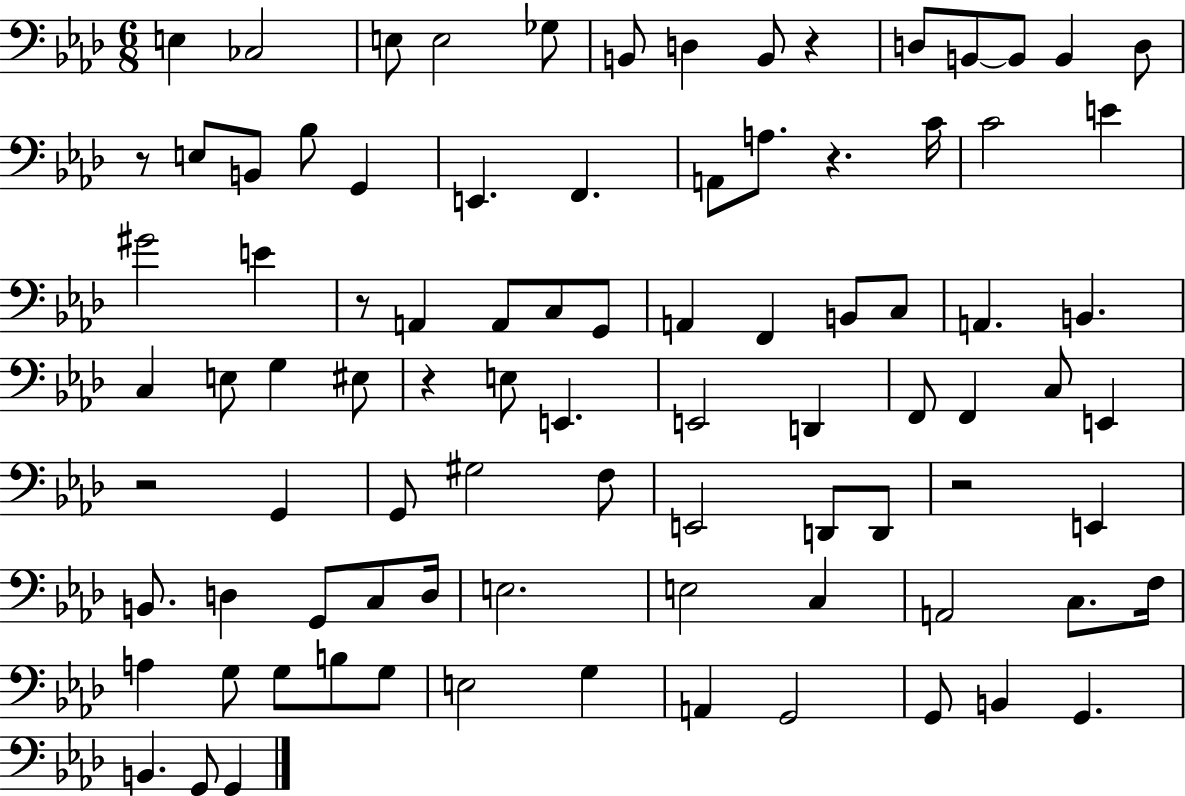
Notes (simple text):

E3/q Cb3/h E3/e E3/h Gb3/e B2/e D3/q B2/e R/q D3/e B2/e B2/e B2/q D3/e R/e E3/e B2/e Bb3/e G2/q E2/q. F2/q. A2/e A3/e. R/q. C4/s C4/h E4/q G#4/h E4/q R/e A2/q A2/e C3/e G2/e A2/q F2/q B2/e C3/e A2/q. B2/q. C3/q E3/e G3/q E#3/e R/q E3/e E2/q. E2/h D2/q F2/e F2/q C3/e E2/q R/h G2/q G2/e G#3/h F3/e E2/h D2/e D2/e R/h E2/q B2/e. D3/q G2/e C3/e D3/s E3/h. E3/h C3/q A2/h C3/e. F3/s A3/q G3/e G3/e B3/e G3/e E3/h G3/q A2/q G2/h G2/e B2/q G2/q. B2/q. G2/e G2/q